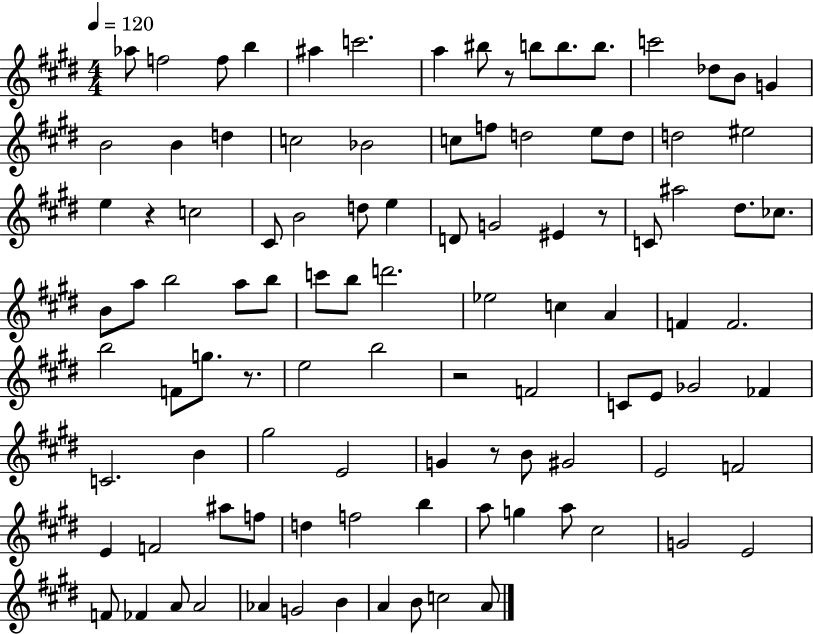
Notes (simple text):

Ab5/e F5/h F5/e B5/q A#5/q C6/h. A5/q B#5/e R/e B5/e B5/e. B5/e. C6/h Db5/e B4/e G4/q B4/h B4/q D5/q C5/h Bb4/h C5/e F5/e D5/h E5/e D5/e D5/h E#5/h E5/q R/q C5/h C#4/e B4/h D5/e E5/q D4/e G4/h E#4/q R/e C4/e A#5/h D#5/e. Cb5/e. B4/e A5/e B5/h A5/e B5/e C6/e B5/e D6/h. Eb5/h C5/q A4/q F4/q F4/h. B5/h F4/e G5/e. R/e. E5/h B5/h R/h F4/h C4/e E4/e Gb4/h Fb4/q C4/h. B4/q G#5/h E4/h G4/q R/e B4/e G#4/h E4/h F4/h E4/q F4/h A#5/e F5/e D5/q F5/h B5/q A5/e G5/q A5/e C#5/h G4/h E4/h F4/e Fb4/q A4/e A4/h Ab4/q G4/h B4/q A4/q B4/e C5/h A4/e